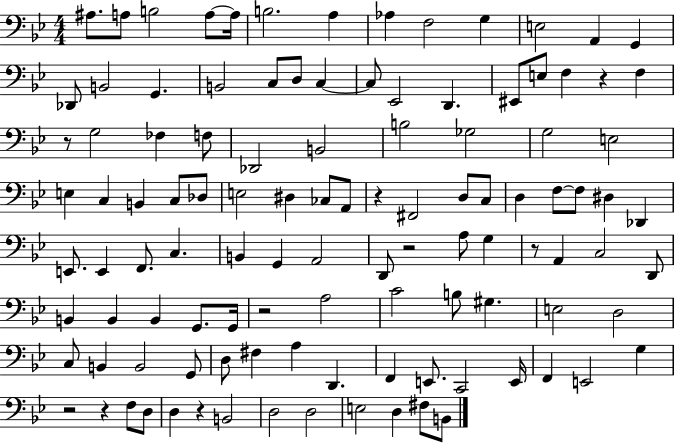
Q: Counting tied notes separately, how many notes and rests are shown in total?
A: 111